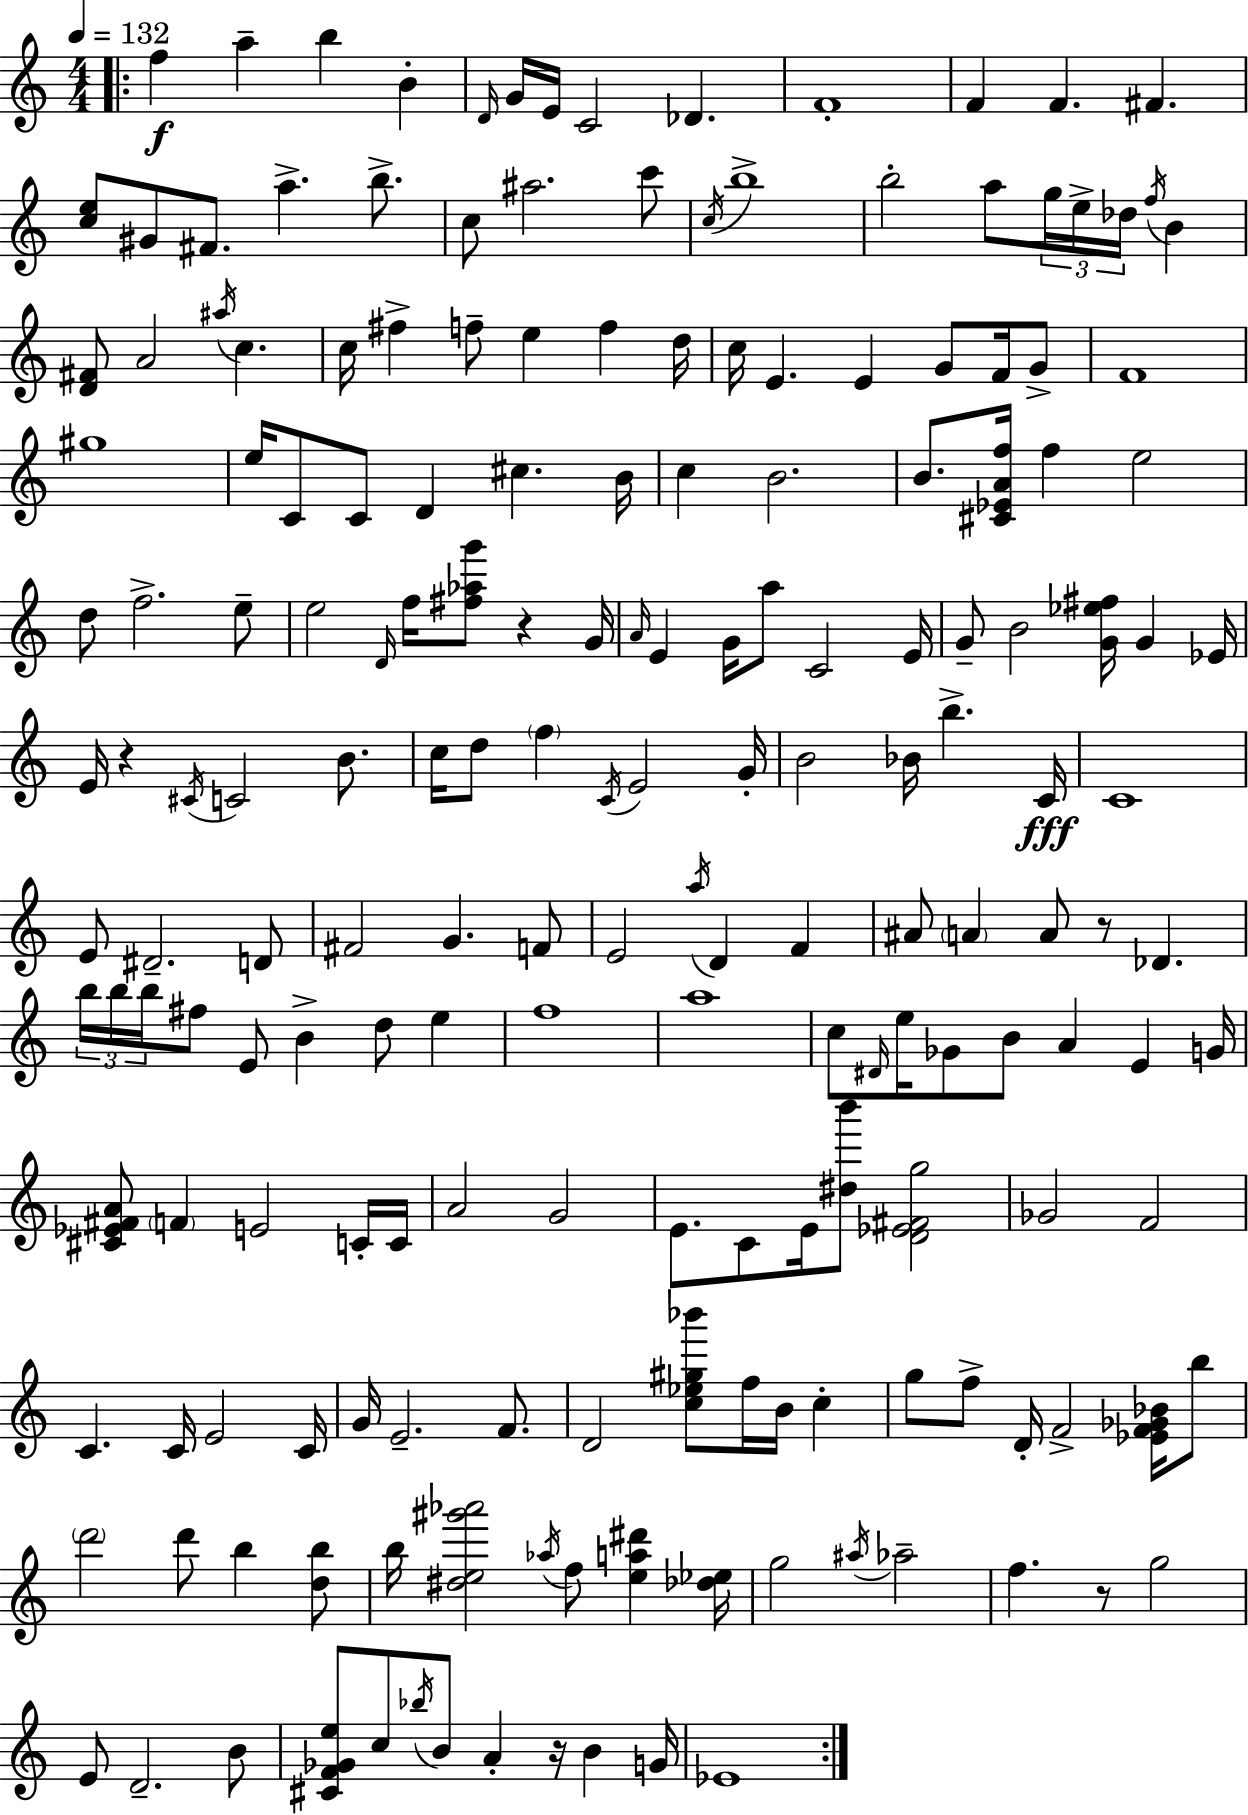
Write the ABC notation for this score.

X:1
T:
M:4/4
L:1/8
Q:1/4=132
K:C
|: !f!f2 !tenuto!a2 b2 .B2 | {D/2} G/2 E/2 C4 _D3 | .F8 | F2 F3 ^F3 |
[ce] ^G ^F3/2 !accent!a3 !accent!b3/2 | c ^a6 c' | {/c/2} !accent!b8 | .b4 a (3g/2 !accent!e/2 _d/2 {/f/2} B2 |
[D^F] A4 {/^a/2} c3 | c/2 !accent!^f2 !tenuto!=f e2 =f2 d/2 | c/2 E3 E2 G F/2 !accent!G | F8 |
^g8 | e/2 C C D2 ^c3 B/2 | c2 B6 | B3/2 [^C_EAf]/2 f2 =e4 |
d !accent!f6 !tenuto!e | e4 {D/2} f/2 [^f_ag'] z2 G/2 | {A/2} E2 G/2 a C4 E/2 | !tenuto!G B4 [G_e^f]/2 G2 _E/2 |
E/2 z2 {/^C/2} =C4 B3/2 | c/2 d f2 {/C/2} E4 .G/2 | B4 _B/2 !accent!=b3 !fff!C/2 | C8 |
E !tenuto!^D6 =D | ^F4 G3 =F | E4 {/a/2} D2 F2 | ^A =A2 =A z _D3 |
(3b/2 b/2 b/2 ^f E !accent!B2 d e2 | f8 | a8 | c {^D/2} e/2 _G B A2 E2 =G/2 |
[^C_E^FA] =F2 =E4 .=C/2 =C/2 | A4 G4 | E3/2 C E/2 [^db'] [=D_E^Fg]4 | _G4 F4 |
C3 C/2 E4 C/2 | G/2 !tenuto!E6 F3/2 | D4 [c_e^g_b'] f/2 =B/2 .c2 | g !accent!f .D/2 !accent!F4 [_EF_G_B]/2 =b |
d'4 d' b2 [db] | b/2 [^de^g'_a']4 {/_a/2} f [e=a^d']2 [_d_e]/2 | g4 {/^a/2} !tenuto!_a4 | f3 z g4 |
E !tenuto!D6 B | [^CF_Ge] =c {/_b/2} =B .A2 z/2 =B2 =G/2 | _E8 :|